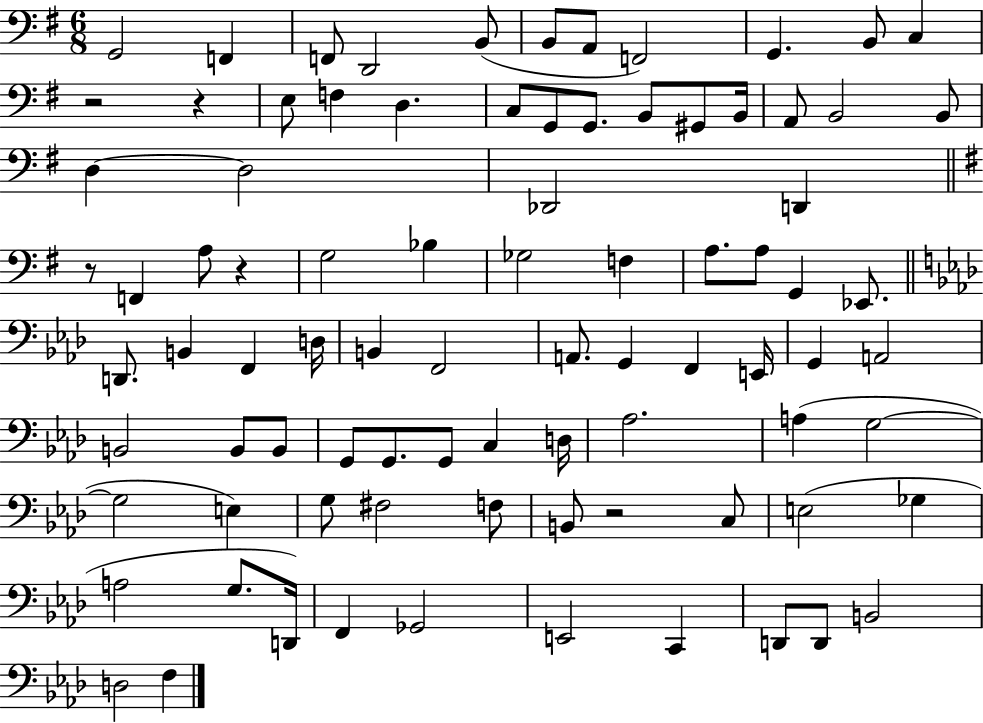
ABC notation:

X:1
T:
M:6/8
L:1/8
K:G clef=bass
G,,4 =F,,2 | =F,, D,,4 (B,, | B,, A,, =F,,4) | G,,3 B,, C,2 |
z4 z2 | E, =F,2 D,3 | C, G,, G,,3/2 B,, ^G,, B,,/2 | A,, B,,4 B,, |
D,2- D,4 | _D,,4 =D,,2 ||
K:Em clef=bass
z =F,,2 A, z2 | G,4 _B,2 | _G,4 =F,2 | A,3/2 A, G,,2 _E,,3/2 ||
K:Fm clef=bass
=D,,3/2 =B,,2 F,,2 =D,/2 | =B,,2 F,,4 | =A,,3/2 G,,2 F,,2 =E,,/2 | G,,2 =A,,4 |
=B,,4 =B,, =B,, | G,, G,,3/2 G,, C,2 =D,/2 | A,6 | (=A,2 G,4- |
G,4 =E,2) | G, ^F,4 =F, | =B,, z4 C, | (=E,4 _G,2 |
=A,4 G,3/2 =D,,/2) | F,,2 _G,,4 | =E,,4 C,,2 | =D,, =D,, =B,,4 |
=D,4 F,2 |]